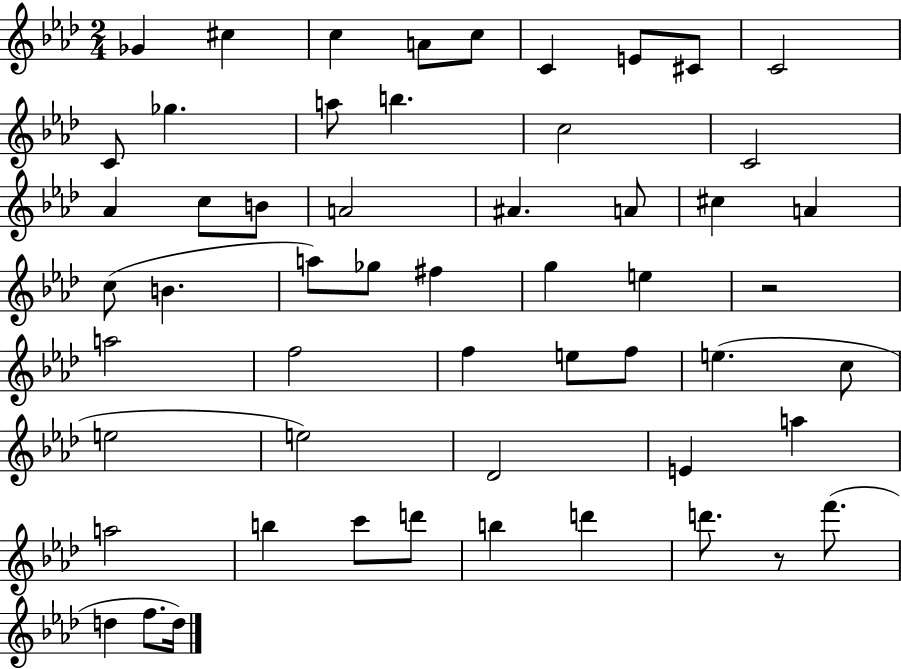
{
  \clef treble
  \numericTimeSignature
  \time 2/4
  \key aes \major
  ges'4 cis''4 | c''4 a'8 c''8 | c'4 e'8 cis'8 | c'2 | \break c'8 ges''4. | a''8 b''4. | c''2 | c'2 | \break aes'4 c''8 b'8 | a'2 | ais'4. a'8 | cis''4 a'4 | \break c''8( b'4. | a''8) ges''8 fis''4 | g''4 e''4 | r2 | \break a''2 | f''2 | f''4 e''8 f''8 | e''4.( c''8 | \break e''2 | e''2) | des'2 | e'4 a''4 | \break a''2 | b''4 c'''8 d'''8 | b''4 d'''4 | d'''8. r8 f'''8.( | \break d''4 f''8. d''16) | \bar "|."
}